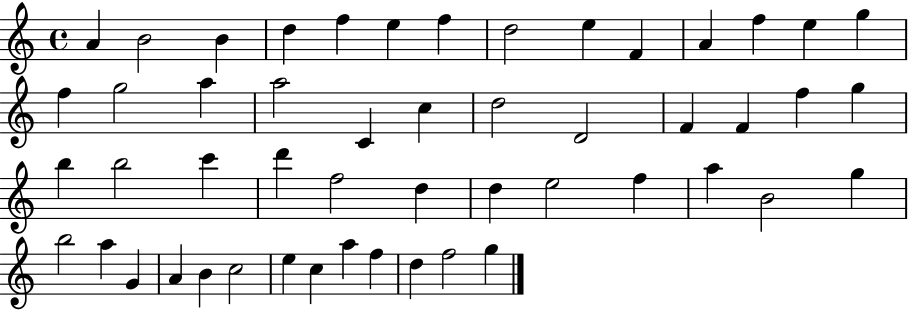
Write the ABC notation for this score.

X:1
T:
M:C
L:1/8
K:C
A2 B4 B2 | d2 f2 e2 f2 | d4 e2 F2 | A2 f2 e2 g2 |
f2 g4 a2 | a4 C2 c2 | d4 D4 | F2 F2 f2 g2 |
b2 b4 c'2 | d'2 f4 d2 | d2 e4 f2 | a2 B4 g2 |
b4 a2 G2 | A2 B2 c4 | e2 c2 a2 f2 | d2 f4 g2 |]